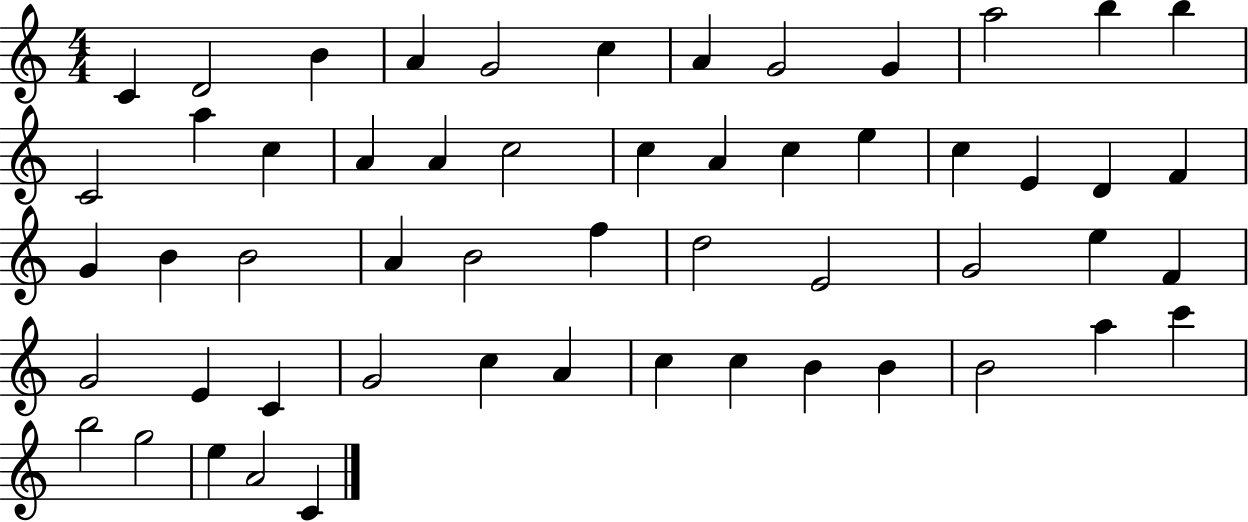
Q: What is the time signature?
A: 4/4